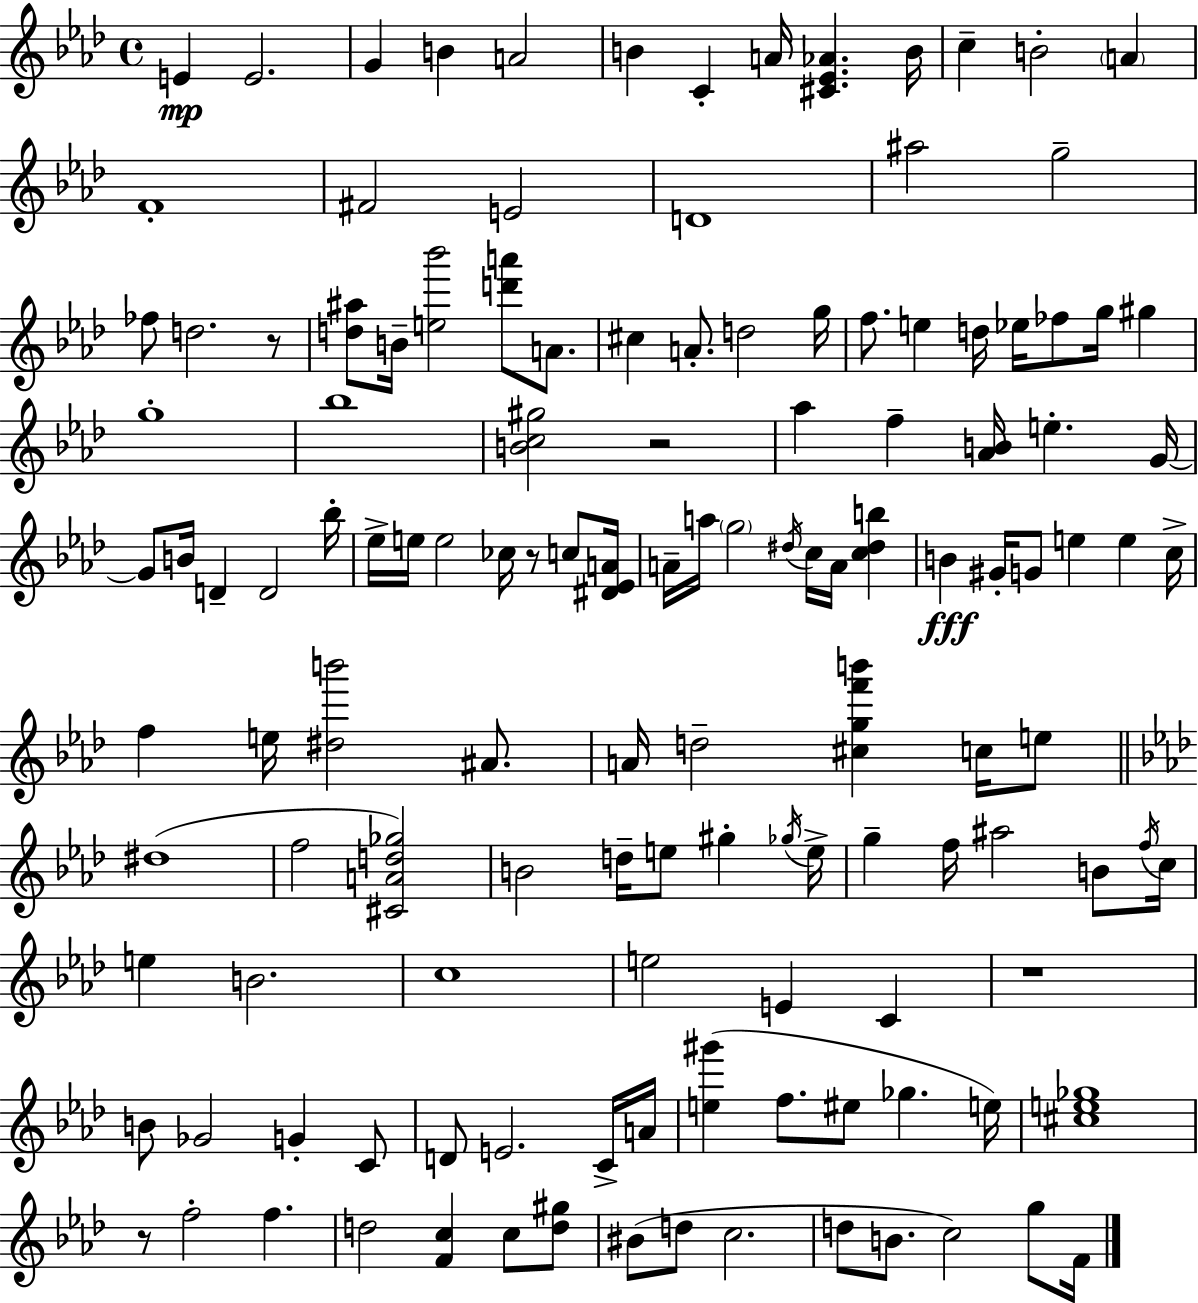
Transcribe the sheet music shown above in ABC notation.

X:1
T:
M:C
L:1/8
K:Fm
!mp!=E2 =E6 | G2 =B2 =A4 | =B2 .C2 =A/2 [^CE_A]3 =B/2 | !tenuto!c2 .=B4 =A2 |
.F8 | ^F4 =E4 | =D8 | ^a4 !tenuto!g4 |
_f =d6 z | [=d^a] !tenuto!=B/2 [=e_b']4 [=d'=a'] =A3/2 | ^c2 .=A3/2 =d4 g/2 | f3/2 =e2 =d/2 _e/2 _f g/2 ^g2 |
.g8 | b8 | [=Bc^g]4 z4 | a2 !tenuto!f2 [A=B]/2 .=e3 G/2- |
G =B/2 !tenuto!=D2 =D4 ._b/2 | !accent!e/2 =e/2 =e4 _c/2 z =c [^D_E=A]/2 | !tenuto!=A/2 =a/2 g4 {/^d/2} c/2 =A/2 [c^d=b]2 | !fff!=B2 .^G/2 =G =e2 =e2 !accent!c/2 |
f2 =e/2 [^d=b']4 ^A3/2 | =A/2 !tenuto!=d4 [^cgf'=b']2 =c/2 =e ||
K:Fm
(^d8 | f4 [^C=A=d_g]4) | =B4 !tenuto!=d/2 =e .^g2 {/_g/2} !accent!=e/2 | !tenuto!g2 f/2 ^a4 =B {/f/2} c/2 |
=e2 =B6 | c8 | =e4 =E2 C2 | z8 |
=B _G4 .=G2 C | =D =E6 !accent!C/2 =A/2 | ([=e^g']2 f3/2 ^e _g3 =e/2) | [^c=e_g]8 |
z .f4 f3 | =d4 [Fc]2 c [=d^g] | (^B =d c6 | =d =B3/2 c4) g F/2 |]